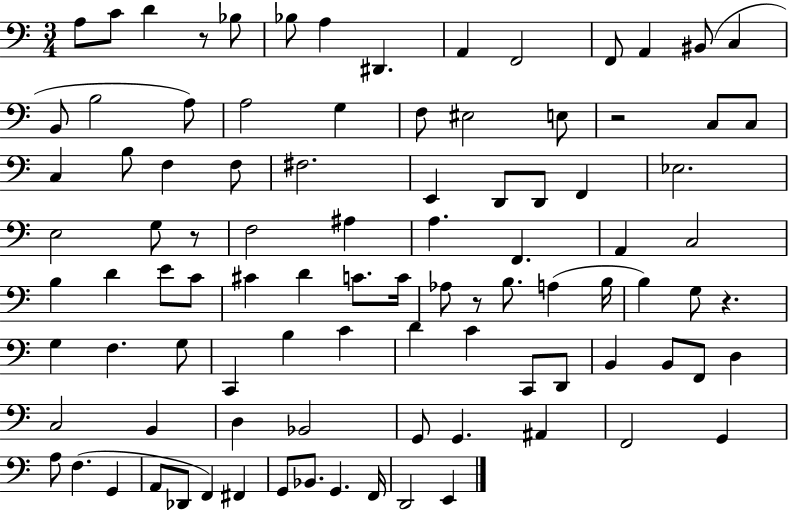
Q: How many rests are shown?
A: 5